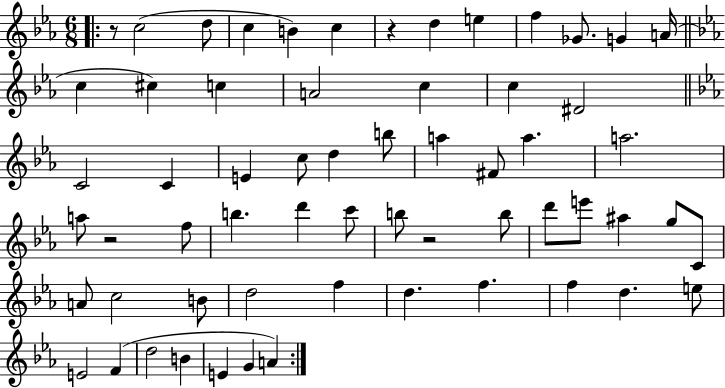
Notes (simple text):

R/e C5/h D5/e C5/q B4/q C5/q R/q D5/q E5/q F5/q Gb4/e. G4/q A4/s C5/q C#5/q C5/q A4/h C5/q C5/q D#4/h C4/h C4/q E4/q C5/e D5/q B5/e A5/q F#4/e A5/q. A5/h. A5/e R/h F5/e B5/q. D6/q C6/e B5/e R/h B5/e D6/e E6/e A#5/q G5/e C4/e A4/e C5/h B4/e D5/h F5/q D5/q. F5/q. F5/q D5/q. E5/e E4/h F4/q D5/h B4/q E4/q G4/q A4/q